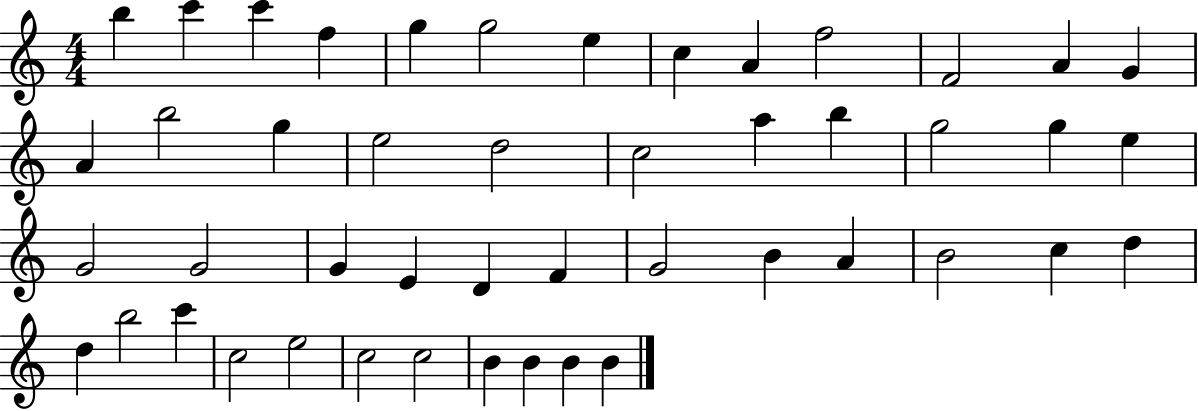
B5/q C6/q C6/q F5/q G5/q G5/h E5/q C5/q A4/q F5/h F4/h A4/q G4/q A4/q B5/h G5/q E5/h D5/h C5/h A5/q B5/q G5/h G5/q E5/q G4/h G4/h G4/q E4/q D4/q F4/q G4/h B4/q A4/q B4/h C5/q D5/q D5/q B5/h C6/q C5/h E5/h C5/h C5/h B4/q B4/q B4/q B4/q